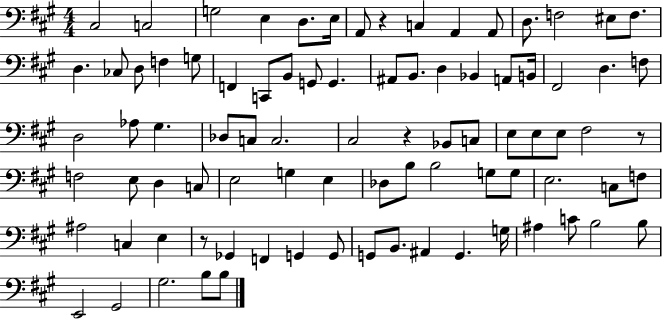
X:1
T:
M:4/4
L:1/8
K:A clef=bass
C,4 =C,4 | =G,4 E,2 D,3/2 E,/2 | A,, z2 =C,2 A,,2 A,, | D,3/2 =F,4 ^E, =F,3/2 |
D,3 _C, D, =F,2 =G, | =F,,2 =C,, B,, =G,, =G,,3 | ^A,, B,,3/2 D,2 _B,,2 =A,, =B,,/2 | F,,4 D,3 =F, |
D,4 _A, G,3 | _D, =C, =C,6 | C,4 z2 _B,, =C, | E, E, E, F,4 z |
=F,4 E, D,2 =C, | E,4 =G,2 E,2 | _D, B, B,4 =G, =G, | E,6 =C, =F, |
^A,4 =C,2 E,2 | z _G,,2 =F,,2 =G,,2 =G,, | =G,, B,,3/2 ^A,,2 =G,,3 =G,/2 | ^A,2 =C B,4 B, |
E,,4 G,,4 | G,6 B, B, |]